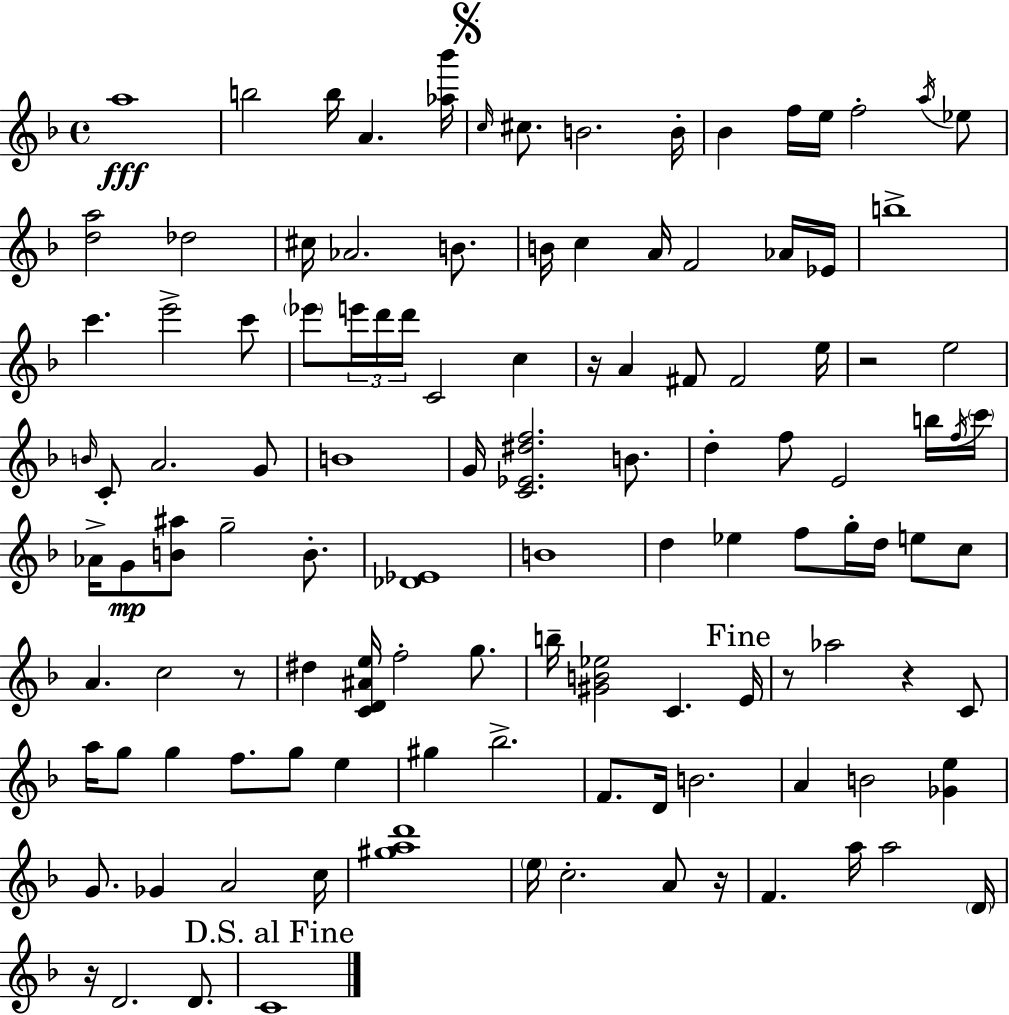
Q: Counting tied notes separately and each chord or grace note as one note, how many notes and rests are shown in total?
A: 117